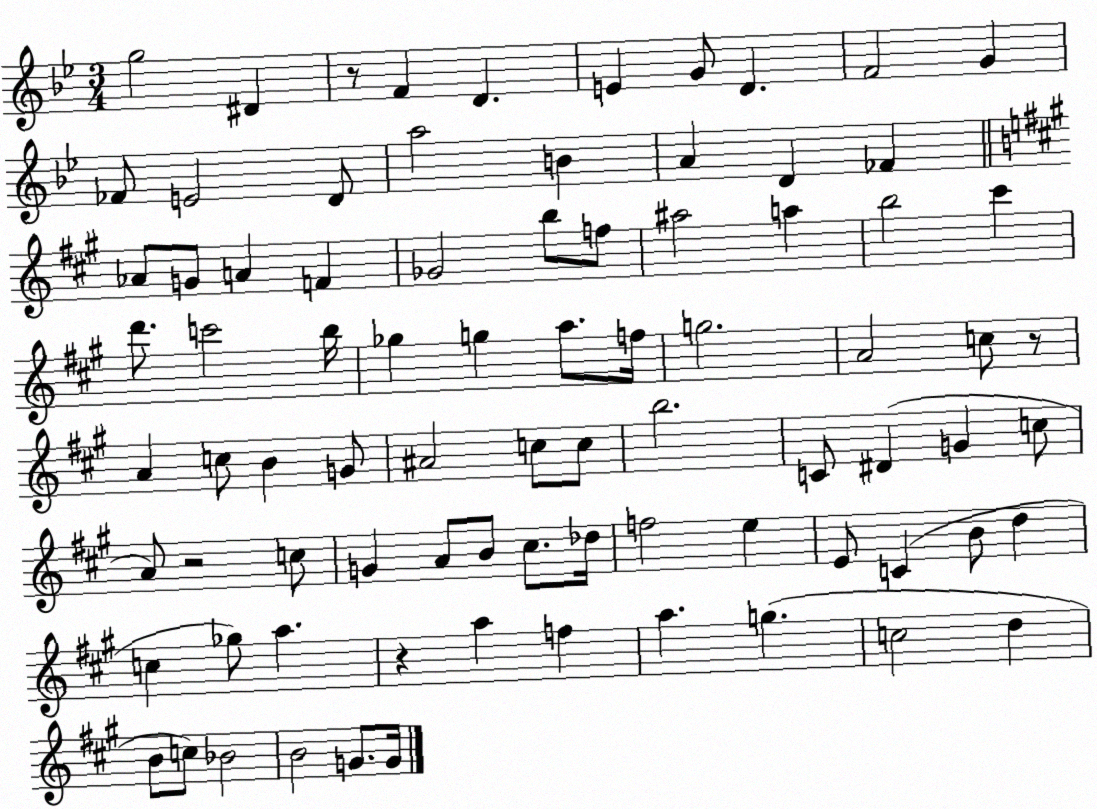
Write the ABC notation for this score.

X:1
T:
M:3/4
L:1/8
K:Bb
g4 ^D2 | z F2 D3 | =E2 G D3 | F4 G2 |
_F =E4 D | a4 =B2 | A2 D2 _F2 ||
K:A
_A =G =A2 =F2 | _G4 b =f | ^a4 =a2 | b4 c'2 |
d'3/2 =c'4 b/2 | _g2 =g2 a3/2 =f/2 | =g6 | A4 =c z |
A2 =c B2 =G | ^A4 =c =c | b6 | =C (^D2 =G2 =c |
A) z4 =c | =G2 A B c3/2 _d/2 | =f4 e2 | E (=C2 B d2 |
=c2 _g) a3 | z2 a2 =f2 | a3 (=g3 | =c4 d2 |
B =c) _B4 | B4 =G3/2 =G/2 |]